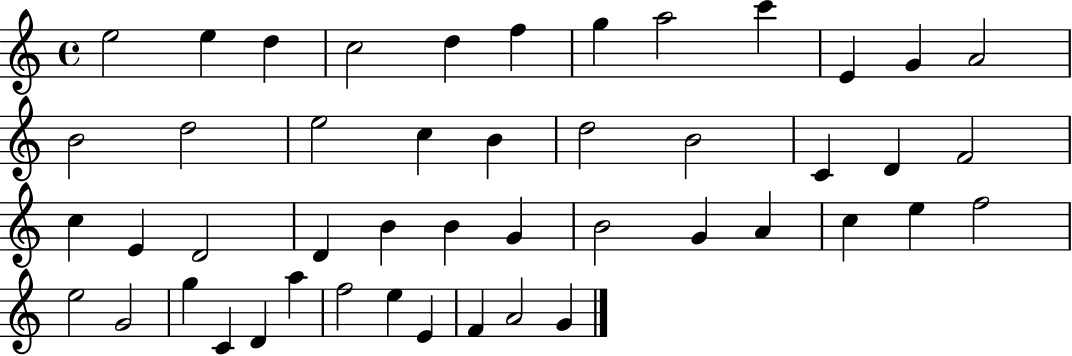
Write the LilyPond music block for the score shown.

{
  \clef treble
  \time 4/4
  \defaultTimeSignature
  \key c \major
  e''2 e''4 d''4 | c''2 d''4 f''4 | g''4 a''2 c'''4 | e'4 g'4 a'2 | \break b'2 d''2 | e''2 c''4 b'4 | d''2 b'2 | c'4 d'4 f'2 | \break c''4 e'4 d'2 | d'4 b'4 b'4 g'4 | b'2 g'4 a'4 | c''4 e''4 f''2 | \break e''2 g'2 | g''4 c'4 d'4 a''4 | f''2 e''4 e'4 | f'4 a'2 g'4 | \break \bar "|."
}